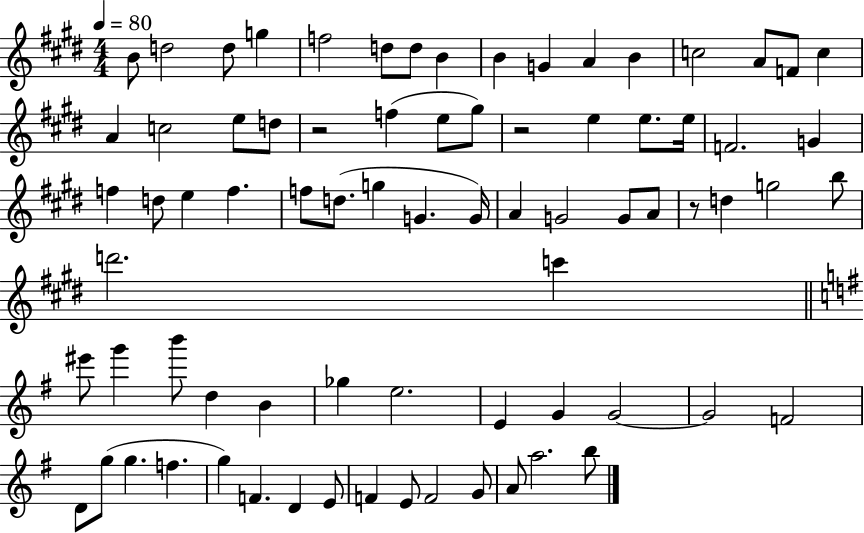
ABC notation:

X:1
T:
M:4/4
L:1/8
Q:1/4=80
K:E
B =d4 =d =g2 | =f4 =d =d B2 | B2 =G2 A2 B2 | =c4 A =F =c2 |
A2 =c4 e =d | z4 (=f2 e g) | z4 e2 e3/2 e/2 | =F6 =G2 |
=f2 =d e2 =f3 | =f (=d3/2 =g2 =G3 =G/2) | A2 =G4 =G A | z =d2 =g4 b |
=d'6 =c'2 ||
K:G
^e' g'2 b' d2 B2 | _g2 e6 | E2 G2 G4- | G4 =F4 |
D (g g3 =f3 | g2) =F3 D2 E | =F2 E =F4 G | A a6 b |]